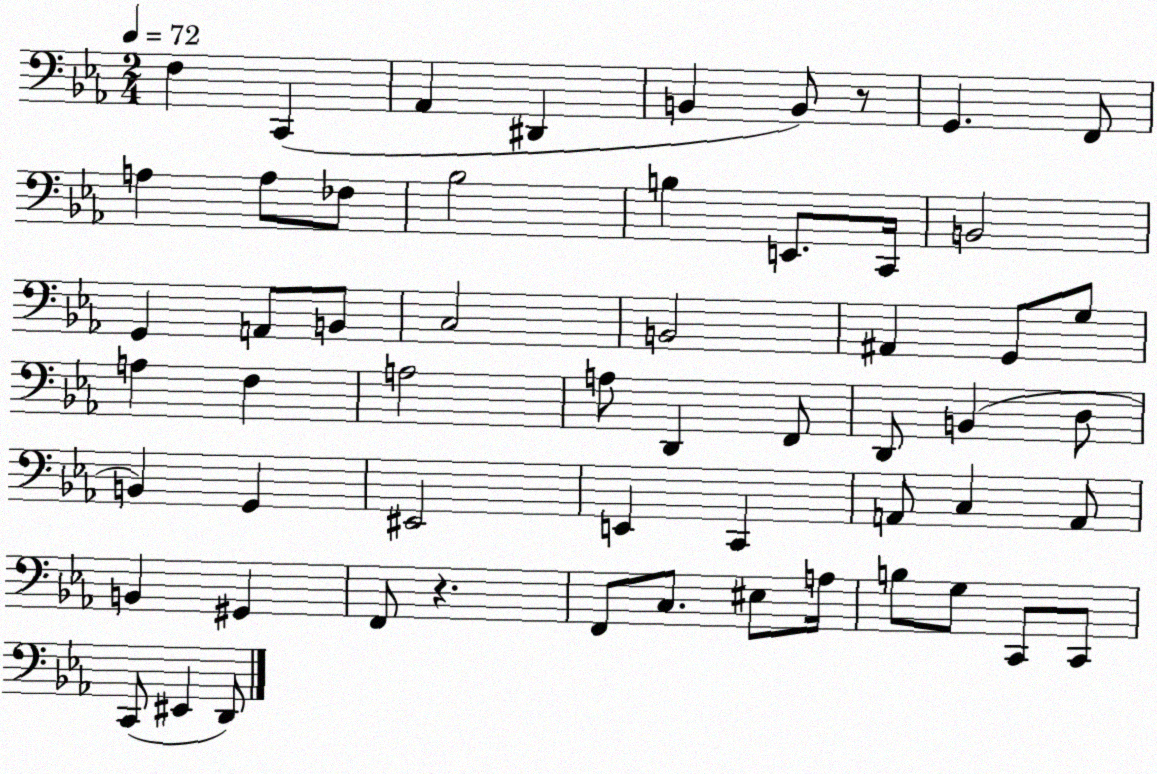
X:1
T:
M:2/4
L:1/8
Q:1/4=72
K:Eb clef=bass
F,2 (C,,2 | A,,2 ^D,,2 | =B,,2 =B,,) z | G,,3 F,, |
=A,2 =A, _F, | B,4 | =B,2 =E,,3/2 C,,/2 | =B,,4 |
G,,2 =A,, =B,, | C,4 | =B,,4 | ^A,,2 G,, G, |
=A,2 F,2 | =A,4 | =A, D,,2 F,, | D,, (=B,,2 D, |
=B,,2) G,,2 | ^E,,4 | =E,,2 C,,2 | =A,, C,2 =A,, |
=B,,2 ^G,,2 | F,, z3 | F,, C,3/2 ^E, =A,/2 | =B, G, C,, C,, |
(C,, ^E,,2 D,,) |]